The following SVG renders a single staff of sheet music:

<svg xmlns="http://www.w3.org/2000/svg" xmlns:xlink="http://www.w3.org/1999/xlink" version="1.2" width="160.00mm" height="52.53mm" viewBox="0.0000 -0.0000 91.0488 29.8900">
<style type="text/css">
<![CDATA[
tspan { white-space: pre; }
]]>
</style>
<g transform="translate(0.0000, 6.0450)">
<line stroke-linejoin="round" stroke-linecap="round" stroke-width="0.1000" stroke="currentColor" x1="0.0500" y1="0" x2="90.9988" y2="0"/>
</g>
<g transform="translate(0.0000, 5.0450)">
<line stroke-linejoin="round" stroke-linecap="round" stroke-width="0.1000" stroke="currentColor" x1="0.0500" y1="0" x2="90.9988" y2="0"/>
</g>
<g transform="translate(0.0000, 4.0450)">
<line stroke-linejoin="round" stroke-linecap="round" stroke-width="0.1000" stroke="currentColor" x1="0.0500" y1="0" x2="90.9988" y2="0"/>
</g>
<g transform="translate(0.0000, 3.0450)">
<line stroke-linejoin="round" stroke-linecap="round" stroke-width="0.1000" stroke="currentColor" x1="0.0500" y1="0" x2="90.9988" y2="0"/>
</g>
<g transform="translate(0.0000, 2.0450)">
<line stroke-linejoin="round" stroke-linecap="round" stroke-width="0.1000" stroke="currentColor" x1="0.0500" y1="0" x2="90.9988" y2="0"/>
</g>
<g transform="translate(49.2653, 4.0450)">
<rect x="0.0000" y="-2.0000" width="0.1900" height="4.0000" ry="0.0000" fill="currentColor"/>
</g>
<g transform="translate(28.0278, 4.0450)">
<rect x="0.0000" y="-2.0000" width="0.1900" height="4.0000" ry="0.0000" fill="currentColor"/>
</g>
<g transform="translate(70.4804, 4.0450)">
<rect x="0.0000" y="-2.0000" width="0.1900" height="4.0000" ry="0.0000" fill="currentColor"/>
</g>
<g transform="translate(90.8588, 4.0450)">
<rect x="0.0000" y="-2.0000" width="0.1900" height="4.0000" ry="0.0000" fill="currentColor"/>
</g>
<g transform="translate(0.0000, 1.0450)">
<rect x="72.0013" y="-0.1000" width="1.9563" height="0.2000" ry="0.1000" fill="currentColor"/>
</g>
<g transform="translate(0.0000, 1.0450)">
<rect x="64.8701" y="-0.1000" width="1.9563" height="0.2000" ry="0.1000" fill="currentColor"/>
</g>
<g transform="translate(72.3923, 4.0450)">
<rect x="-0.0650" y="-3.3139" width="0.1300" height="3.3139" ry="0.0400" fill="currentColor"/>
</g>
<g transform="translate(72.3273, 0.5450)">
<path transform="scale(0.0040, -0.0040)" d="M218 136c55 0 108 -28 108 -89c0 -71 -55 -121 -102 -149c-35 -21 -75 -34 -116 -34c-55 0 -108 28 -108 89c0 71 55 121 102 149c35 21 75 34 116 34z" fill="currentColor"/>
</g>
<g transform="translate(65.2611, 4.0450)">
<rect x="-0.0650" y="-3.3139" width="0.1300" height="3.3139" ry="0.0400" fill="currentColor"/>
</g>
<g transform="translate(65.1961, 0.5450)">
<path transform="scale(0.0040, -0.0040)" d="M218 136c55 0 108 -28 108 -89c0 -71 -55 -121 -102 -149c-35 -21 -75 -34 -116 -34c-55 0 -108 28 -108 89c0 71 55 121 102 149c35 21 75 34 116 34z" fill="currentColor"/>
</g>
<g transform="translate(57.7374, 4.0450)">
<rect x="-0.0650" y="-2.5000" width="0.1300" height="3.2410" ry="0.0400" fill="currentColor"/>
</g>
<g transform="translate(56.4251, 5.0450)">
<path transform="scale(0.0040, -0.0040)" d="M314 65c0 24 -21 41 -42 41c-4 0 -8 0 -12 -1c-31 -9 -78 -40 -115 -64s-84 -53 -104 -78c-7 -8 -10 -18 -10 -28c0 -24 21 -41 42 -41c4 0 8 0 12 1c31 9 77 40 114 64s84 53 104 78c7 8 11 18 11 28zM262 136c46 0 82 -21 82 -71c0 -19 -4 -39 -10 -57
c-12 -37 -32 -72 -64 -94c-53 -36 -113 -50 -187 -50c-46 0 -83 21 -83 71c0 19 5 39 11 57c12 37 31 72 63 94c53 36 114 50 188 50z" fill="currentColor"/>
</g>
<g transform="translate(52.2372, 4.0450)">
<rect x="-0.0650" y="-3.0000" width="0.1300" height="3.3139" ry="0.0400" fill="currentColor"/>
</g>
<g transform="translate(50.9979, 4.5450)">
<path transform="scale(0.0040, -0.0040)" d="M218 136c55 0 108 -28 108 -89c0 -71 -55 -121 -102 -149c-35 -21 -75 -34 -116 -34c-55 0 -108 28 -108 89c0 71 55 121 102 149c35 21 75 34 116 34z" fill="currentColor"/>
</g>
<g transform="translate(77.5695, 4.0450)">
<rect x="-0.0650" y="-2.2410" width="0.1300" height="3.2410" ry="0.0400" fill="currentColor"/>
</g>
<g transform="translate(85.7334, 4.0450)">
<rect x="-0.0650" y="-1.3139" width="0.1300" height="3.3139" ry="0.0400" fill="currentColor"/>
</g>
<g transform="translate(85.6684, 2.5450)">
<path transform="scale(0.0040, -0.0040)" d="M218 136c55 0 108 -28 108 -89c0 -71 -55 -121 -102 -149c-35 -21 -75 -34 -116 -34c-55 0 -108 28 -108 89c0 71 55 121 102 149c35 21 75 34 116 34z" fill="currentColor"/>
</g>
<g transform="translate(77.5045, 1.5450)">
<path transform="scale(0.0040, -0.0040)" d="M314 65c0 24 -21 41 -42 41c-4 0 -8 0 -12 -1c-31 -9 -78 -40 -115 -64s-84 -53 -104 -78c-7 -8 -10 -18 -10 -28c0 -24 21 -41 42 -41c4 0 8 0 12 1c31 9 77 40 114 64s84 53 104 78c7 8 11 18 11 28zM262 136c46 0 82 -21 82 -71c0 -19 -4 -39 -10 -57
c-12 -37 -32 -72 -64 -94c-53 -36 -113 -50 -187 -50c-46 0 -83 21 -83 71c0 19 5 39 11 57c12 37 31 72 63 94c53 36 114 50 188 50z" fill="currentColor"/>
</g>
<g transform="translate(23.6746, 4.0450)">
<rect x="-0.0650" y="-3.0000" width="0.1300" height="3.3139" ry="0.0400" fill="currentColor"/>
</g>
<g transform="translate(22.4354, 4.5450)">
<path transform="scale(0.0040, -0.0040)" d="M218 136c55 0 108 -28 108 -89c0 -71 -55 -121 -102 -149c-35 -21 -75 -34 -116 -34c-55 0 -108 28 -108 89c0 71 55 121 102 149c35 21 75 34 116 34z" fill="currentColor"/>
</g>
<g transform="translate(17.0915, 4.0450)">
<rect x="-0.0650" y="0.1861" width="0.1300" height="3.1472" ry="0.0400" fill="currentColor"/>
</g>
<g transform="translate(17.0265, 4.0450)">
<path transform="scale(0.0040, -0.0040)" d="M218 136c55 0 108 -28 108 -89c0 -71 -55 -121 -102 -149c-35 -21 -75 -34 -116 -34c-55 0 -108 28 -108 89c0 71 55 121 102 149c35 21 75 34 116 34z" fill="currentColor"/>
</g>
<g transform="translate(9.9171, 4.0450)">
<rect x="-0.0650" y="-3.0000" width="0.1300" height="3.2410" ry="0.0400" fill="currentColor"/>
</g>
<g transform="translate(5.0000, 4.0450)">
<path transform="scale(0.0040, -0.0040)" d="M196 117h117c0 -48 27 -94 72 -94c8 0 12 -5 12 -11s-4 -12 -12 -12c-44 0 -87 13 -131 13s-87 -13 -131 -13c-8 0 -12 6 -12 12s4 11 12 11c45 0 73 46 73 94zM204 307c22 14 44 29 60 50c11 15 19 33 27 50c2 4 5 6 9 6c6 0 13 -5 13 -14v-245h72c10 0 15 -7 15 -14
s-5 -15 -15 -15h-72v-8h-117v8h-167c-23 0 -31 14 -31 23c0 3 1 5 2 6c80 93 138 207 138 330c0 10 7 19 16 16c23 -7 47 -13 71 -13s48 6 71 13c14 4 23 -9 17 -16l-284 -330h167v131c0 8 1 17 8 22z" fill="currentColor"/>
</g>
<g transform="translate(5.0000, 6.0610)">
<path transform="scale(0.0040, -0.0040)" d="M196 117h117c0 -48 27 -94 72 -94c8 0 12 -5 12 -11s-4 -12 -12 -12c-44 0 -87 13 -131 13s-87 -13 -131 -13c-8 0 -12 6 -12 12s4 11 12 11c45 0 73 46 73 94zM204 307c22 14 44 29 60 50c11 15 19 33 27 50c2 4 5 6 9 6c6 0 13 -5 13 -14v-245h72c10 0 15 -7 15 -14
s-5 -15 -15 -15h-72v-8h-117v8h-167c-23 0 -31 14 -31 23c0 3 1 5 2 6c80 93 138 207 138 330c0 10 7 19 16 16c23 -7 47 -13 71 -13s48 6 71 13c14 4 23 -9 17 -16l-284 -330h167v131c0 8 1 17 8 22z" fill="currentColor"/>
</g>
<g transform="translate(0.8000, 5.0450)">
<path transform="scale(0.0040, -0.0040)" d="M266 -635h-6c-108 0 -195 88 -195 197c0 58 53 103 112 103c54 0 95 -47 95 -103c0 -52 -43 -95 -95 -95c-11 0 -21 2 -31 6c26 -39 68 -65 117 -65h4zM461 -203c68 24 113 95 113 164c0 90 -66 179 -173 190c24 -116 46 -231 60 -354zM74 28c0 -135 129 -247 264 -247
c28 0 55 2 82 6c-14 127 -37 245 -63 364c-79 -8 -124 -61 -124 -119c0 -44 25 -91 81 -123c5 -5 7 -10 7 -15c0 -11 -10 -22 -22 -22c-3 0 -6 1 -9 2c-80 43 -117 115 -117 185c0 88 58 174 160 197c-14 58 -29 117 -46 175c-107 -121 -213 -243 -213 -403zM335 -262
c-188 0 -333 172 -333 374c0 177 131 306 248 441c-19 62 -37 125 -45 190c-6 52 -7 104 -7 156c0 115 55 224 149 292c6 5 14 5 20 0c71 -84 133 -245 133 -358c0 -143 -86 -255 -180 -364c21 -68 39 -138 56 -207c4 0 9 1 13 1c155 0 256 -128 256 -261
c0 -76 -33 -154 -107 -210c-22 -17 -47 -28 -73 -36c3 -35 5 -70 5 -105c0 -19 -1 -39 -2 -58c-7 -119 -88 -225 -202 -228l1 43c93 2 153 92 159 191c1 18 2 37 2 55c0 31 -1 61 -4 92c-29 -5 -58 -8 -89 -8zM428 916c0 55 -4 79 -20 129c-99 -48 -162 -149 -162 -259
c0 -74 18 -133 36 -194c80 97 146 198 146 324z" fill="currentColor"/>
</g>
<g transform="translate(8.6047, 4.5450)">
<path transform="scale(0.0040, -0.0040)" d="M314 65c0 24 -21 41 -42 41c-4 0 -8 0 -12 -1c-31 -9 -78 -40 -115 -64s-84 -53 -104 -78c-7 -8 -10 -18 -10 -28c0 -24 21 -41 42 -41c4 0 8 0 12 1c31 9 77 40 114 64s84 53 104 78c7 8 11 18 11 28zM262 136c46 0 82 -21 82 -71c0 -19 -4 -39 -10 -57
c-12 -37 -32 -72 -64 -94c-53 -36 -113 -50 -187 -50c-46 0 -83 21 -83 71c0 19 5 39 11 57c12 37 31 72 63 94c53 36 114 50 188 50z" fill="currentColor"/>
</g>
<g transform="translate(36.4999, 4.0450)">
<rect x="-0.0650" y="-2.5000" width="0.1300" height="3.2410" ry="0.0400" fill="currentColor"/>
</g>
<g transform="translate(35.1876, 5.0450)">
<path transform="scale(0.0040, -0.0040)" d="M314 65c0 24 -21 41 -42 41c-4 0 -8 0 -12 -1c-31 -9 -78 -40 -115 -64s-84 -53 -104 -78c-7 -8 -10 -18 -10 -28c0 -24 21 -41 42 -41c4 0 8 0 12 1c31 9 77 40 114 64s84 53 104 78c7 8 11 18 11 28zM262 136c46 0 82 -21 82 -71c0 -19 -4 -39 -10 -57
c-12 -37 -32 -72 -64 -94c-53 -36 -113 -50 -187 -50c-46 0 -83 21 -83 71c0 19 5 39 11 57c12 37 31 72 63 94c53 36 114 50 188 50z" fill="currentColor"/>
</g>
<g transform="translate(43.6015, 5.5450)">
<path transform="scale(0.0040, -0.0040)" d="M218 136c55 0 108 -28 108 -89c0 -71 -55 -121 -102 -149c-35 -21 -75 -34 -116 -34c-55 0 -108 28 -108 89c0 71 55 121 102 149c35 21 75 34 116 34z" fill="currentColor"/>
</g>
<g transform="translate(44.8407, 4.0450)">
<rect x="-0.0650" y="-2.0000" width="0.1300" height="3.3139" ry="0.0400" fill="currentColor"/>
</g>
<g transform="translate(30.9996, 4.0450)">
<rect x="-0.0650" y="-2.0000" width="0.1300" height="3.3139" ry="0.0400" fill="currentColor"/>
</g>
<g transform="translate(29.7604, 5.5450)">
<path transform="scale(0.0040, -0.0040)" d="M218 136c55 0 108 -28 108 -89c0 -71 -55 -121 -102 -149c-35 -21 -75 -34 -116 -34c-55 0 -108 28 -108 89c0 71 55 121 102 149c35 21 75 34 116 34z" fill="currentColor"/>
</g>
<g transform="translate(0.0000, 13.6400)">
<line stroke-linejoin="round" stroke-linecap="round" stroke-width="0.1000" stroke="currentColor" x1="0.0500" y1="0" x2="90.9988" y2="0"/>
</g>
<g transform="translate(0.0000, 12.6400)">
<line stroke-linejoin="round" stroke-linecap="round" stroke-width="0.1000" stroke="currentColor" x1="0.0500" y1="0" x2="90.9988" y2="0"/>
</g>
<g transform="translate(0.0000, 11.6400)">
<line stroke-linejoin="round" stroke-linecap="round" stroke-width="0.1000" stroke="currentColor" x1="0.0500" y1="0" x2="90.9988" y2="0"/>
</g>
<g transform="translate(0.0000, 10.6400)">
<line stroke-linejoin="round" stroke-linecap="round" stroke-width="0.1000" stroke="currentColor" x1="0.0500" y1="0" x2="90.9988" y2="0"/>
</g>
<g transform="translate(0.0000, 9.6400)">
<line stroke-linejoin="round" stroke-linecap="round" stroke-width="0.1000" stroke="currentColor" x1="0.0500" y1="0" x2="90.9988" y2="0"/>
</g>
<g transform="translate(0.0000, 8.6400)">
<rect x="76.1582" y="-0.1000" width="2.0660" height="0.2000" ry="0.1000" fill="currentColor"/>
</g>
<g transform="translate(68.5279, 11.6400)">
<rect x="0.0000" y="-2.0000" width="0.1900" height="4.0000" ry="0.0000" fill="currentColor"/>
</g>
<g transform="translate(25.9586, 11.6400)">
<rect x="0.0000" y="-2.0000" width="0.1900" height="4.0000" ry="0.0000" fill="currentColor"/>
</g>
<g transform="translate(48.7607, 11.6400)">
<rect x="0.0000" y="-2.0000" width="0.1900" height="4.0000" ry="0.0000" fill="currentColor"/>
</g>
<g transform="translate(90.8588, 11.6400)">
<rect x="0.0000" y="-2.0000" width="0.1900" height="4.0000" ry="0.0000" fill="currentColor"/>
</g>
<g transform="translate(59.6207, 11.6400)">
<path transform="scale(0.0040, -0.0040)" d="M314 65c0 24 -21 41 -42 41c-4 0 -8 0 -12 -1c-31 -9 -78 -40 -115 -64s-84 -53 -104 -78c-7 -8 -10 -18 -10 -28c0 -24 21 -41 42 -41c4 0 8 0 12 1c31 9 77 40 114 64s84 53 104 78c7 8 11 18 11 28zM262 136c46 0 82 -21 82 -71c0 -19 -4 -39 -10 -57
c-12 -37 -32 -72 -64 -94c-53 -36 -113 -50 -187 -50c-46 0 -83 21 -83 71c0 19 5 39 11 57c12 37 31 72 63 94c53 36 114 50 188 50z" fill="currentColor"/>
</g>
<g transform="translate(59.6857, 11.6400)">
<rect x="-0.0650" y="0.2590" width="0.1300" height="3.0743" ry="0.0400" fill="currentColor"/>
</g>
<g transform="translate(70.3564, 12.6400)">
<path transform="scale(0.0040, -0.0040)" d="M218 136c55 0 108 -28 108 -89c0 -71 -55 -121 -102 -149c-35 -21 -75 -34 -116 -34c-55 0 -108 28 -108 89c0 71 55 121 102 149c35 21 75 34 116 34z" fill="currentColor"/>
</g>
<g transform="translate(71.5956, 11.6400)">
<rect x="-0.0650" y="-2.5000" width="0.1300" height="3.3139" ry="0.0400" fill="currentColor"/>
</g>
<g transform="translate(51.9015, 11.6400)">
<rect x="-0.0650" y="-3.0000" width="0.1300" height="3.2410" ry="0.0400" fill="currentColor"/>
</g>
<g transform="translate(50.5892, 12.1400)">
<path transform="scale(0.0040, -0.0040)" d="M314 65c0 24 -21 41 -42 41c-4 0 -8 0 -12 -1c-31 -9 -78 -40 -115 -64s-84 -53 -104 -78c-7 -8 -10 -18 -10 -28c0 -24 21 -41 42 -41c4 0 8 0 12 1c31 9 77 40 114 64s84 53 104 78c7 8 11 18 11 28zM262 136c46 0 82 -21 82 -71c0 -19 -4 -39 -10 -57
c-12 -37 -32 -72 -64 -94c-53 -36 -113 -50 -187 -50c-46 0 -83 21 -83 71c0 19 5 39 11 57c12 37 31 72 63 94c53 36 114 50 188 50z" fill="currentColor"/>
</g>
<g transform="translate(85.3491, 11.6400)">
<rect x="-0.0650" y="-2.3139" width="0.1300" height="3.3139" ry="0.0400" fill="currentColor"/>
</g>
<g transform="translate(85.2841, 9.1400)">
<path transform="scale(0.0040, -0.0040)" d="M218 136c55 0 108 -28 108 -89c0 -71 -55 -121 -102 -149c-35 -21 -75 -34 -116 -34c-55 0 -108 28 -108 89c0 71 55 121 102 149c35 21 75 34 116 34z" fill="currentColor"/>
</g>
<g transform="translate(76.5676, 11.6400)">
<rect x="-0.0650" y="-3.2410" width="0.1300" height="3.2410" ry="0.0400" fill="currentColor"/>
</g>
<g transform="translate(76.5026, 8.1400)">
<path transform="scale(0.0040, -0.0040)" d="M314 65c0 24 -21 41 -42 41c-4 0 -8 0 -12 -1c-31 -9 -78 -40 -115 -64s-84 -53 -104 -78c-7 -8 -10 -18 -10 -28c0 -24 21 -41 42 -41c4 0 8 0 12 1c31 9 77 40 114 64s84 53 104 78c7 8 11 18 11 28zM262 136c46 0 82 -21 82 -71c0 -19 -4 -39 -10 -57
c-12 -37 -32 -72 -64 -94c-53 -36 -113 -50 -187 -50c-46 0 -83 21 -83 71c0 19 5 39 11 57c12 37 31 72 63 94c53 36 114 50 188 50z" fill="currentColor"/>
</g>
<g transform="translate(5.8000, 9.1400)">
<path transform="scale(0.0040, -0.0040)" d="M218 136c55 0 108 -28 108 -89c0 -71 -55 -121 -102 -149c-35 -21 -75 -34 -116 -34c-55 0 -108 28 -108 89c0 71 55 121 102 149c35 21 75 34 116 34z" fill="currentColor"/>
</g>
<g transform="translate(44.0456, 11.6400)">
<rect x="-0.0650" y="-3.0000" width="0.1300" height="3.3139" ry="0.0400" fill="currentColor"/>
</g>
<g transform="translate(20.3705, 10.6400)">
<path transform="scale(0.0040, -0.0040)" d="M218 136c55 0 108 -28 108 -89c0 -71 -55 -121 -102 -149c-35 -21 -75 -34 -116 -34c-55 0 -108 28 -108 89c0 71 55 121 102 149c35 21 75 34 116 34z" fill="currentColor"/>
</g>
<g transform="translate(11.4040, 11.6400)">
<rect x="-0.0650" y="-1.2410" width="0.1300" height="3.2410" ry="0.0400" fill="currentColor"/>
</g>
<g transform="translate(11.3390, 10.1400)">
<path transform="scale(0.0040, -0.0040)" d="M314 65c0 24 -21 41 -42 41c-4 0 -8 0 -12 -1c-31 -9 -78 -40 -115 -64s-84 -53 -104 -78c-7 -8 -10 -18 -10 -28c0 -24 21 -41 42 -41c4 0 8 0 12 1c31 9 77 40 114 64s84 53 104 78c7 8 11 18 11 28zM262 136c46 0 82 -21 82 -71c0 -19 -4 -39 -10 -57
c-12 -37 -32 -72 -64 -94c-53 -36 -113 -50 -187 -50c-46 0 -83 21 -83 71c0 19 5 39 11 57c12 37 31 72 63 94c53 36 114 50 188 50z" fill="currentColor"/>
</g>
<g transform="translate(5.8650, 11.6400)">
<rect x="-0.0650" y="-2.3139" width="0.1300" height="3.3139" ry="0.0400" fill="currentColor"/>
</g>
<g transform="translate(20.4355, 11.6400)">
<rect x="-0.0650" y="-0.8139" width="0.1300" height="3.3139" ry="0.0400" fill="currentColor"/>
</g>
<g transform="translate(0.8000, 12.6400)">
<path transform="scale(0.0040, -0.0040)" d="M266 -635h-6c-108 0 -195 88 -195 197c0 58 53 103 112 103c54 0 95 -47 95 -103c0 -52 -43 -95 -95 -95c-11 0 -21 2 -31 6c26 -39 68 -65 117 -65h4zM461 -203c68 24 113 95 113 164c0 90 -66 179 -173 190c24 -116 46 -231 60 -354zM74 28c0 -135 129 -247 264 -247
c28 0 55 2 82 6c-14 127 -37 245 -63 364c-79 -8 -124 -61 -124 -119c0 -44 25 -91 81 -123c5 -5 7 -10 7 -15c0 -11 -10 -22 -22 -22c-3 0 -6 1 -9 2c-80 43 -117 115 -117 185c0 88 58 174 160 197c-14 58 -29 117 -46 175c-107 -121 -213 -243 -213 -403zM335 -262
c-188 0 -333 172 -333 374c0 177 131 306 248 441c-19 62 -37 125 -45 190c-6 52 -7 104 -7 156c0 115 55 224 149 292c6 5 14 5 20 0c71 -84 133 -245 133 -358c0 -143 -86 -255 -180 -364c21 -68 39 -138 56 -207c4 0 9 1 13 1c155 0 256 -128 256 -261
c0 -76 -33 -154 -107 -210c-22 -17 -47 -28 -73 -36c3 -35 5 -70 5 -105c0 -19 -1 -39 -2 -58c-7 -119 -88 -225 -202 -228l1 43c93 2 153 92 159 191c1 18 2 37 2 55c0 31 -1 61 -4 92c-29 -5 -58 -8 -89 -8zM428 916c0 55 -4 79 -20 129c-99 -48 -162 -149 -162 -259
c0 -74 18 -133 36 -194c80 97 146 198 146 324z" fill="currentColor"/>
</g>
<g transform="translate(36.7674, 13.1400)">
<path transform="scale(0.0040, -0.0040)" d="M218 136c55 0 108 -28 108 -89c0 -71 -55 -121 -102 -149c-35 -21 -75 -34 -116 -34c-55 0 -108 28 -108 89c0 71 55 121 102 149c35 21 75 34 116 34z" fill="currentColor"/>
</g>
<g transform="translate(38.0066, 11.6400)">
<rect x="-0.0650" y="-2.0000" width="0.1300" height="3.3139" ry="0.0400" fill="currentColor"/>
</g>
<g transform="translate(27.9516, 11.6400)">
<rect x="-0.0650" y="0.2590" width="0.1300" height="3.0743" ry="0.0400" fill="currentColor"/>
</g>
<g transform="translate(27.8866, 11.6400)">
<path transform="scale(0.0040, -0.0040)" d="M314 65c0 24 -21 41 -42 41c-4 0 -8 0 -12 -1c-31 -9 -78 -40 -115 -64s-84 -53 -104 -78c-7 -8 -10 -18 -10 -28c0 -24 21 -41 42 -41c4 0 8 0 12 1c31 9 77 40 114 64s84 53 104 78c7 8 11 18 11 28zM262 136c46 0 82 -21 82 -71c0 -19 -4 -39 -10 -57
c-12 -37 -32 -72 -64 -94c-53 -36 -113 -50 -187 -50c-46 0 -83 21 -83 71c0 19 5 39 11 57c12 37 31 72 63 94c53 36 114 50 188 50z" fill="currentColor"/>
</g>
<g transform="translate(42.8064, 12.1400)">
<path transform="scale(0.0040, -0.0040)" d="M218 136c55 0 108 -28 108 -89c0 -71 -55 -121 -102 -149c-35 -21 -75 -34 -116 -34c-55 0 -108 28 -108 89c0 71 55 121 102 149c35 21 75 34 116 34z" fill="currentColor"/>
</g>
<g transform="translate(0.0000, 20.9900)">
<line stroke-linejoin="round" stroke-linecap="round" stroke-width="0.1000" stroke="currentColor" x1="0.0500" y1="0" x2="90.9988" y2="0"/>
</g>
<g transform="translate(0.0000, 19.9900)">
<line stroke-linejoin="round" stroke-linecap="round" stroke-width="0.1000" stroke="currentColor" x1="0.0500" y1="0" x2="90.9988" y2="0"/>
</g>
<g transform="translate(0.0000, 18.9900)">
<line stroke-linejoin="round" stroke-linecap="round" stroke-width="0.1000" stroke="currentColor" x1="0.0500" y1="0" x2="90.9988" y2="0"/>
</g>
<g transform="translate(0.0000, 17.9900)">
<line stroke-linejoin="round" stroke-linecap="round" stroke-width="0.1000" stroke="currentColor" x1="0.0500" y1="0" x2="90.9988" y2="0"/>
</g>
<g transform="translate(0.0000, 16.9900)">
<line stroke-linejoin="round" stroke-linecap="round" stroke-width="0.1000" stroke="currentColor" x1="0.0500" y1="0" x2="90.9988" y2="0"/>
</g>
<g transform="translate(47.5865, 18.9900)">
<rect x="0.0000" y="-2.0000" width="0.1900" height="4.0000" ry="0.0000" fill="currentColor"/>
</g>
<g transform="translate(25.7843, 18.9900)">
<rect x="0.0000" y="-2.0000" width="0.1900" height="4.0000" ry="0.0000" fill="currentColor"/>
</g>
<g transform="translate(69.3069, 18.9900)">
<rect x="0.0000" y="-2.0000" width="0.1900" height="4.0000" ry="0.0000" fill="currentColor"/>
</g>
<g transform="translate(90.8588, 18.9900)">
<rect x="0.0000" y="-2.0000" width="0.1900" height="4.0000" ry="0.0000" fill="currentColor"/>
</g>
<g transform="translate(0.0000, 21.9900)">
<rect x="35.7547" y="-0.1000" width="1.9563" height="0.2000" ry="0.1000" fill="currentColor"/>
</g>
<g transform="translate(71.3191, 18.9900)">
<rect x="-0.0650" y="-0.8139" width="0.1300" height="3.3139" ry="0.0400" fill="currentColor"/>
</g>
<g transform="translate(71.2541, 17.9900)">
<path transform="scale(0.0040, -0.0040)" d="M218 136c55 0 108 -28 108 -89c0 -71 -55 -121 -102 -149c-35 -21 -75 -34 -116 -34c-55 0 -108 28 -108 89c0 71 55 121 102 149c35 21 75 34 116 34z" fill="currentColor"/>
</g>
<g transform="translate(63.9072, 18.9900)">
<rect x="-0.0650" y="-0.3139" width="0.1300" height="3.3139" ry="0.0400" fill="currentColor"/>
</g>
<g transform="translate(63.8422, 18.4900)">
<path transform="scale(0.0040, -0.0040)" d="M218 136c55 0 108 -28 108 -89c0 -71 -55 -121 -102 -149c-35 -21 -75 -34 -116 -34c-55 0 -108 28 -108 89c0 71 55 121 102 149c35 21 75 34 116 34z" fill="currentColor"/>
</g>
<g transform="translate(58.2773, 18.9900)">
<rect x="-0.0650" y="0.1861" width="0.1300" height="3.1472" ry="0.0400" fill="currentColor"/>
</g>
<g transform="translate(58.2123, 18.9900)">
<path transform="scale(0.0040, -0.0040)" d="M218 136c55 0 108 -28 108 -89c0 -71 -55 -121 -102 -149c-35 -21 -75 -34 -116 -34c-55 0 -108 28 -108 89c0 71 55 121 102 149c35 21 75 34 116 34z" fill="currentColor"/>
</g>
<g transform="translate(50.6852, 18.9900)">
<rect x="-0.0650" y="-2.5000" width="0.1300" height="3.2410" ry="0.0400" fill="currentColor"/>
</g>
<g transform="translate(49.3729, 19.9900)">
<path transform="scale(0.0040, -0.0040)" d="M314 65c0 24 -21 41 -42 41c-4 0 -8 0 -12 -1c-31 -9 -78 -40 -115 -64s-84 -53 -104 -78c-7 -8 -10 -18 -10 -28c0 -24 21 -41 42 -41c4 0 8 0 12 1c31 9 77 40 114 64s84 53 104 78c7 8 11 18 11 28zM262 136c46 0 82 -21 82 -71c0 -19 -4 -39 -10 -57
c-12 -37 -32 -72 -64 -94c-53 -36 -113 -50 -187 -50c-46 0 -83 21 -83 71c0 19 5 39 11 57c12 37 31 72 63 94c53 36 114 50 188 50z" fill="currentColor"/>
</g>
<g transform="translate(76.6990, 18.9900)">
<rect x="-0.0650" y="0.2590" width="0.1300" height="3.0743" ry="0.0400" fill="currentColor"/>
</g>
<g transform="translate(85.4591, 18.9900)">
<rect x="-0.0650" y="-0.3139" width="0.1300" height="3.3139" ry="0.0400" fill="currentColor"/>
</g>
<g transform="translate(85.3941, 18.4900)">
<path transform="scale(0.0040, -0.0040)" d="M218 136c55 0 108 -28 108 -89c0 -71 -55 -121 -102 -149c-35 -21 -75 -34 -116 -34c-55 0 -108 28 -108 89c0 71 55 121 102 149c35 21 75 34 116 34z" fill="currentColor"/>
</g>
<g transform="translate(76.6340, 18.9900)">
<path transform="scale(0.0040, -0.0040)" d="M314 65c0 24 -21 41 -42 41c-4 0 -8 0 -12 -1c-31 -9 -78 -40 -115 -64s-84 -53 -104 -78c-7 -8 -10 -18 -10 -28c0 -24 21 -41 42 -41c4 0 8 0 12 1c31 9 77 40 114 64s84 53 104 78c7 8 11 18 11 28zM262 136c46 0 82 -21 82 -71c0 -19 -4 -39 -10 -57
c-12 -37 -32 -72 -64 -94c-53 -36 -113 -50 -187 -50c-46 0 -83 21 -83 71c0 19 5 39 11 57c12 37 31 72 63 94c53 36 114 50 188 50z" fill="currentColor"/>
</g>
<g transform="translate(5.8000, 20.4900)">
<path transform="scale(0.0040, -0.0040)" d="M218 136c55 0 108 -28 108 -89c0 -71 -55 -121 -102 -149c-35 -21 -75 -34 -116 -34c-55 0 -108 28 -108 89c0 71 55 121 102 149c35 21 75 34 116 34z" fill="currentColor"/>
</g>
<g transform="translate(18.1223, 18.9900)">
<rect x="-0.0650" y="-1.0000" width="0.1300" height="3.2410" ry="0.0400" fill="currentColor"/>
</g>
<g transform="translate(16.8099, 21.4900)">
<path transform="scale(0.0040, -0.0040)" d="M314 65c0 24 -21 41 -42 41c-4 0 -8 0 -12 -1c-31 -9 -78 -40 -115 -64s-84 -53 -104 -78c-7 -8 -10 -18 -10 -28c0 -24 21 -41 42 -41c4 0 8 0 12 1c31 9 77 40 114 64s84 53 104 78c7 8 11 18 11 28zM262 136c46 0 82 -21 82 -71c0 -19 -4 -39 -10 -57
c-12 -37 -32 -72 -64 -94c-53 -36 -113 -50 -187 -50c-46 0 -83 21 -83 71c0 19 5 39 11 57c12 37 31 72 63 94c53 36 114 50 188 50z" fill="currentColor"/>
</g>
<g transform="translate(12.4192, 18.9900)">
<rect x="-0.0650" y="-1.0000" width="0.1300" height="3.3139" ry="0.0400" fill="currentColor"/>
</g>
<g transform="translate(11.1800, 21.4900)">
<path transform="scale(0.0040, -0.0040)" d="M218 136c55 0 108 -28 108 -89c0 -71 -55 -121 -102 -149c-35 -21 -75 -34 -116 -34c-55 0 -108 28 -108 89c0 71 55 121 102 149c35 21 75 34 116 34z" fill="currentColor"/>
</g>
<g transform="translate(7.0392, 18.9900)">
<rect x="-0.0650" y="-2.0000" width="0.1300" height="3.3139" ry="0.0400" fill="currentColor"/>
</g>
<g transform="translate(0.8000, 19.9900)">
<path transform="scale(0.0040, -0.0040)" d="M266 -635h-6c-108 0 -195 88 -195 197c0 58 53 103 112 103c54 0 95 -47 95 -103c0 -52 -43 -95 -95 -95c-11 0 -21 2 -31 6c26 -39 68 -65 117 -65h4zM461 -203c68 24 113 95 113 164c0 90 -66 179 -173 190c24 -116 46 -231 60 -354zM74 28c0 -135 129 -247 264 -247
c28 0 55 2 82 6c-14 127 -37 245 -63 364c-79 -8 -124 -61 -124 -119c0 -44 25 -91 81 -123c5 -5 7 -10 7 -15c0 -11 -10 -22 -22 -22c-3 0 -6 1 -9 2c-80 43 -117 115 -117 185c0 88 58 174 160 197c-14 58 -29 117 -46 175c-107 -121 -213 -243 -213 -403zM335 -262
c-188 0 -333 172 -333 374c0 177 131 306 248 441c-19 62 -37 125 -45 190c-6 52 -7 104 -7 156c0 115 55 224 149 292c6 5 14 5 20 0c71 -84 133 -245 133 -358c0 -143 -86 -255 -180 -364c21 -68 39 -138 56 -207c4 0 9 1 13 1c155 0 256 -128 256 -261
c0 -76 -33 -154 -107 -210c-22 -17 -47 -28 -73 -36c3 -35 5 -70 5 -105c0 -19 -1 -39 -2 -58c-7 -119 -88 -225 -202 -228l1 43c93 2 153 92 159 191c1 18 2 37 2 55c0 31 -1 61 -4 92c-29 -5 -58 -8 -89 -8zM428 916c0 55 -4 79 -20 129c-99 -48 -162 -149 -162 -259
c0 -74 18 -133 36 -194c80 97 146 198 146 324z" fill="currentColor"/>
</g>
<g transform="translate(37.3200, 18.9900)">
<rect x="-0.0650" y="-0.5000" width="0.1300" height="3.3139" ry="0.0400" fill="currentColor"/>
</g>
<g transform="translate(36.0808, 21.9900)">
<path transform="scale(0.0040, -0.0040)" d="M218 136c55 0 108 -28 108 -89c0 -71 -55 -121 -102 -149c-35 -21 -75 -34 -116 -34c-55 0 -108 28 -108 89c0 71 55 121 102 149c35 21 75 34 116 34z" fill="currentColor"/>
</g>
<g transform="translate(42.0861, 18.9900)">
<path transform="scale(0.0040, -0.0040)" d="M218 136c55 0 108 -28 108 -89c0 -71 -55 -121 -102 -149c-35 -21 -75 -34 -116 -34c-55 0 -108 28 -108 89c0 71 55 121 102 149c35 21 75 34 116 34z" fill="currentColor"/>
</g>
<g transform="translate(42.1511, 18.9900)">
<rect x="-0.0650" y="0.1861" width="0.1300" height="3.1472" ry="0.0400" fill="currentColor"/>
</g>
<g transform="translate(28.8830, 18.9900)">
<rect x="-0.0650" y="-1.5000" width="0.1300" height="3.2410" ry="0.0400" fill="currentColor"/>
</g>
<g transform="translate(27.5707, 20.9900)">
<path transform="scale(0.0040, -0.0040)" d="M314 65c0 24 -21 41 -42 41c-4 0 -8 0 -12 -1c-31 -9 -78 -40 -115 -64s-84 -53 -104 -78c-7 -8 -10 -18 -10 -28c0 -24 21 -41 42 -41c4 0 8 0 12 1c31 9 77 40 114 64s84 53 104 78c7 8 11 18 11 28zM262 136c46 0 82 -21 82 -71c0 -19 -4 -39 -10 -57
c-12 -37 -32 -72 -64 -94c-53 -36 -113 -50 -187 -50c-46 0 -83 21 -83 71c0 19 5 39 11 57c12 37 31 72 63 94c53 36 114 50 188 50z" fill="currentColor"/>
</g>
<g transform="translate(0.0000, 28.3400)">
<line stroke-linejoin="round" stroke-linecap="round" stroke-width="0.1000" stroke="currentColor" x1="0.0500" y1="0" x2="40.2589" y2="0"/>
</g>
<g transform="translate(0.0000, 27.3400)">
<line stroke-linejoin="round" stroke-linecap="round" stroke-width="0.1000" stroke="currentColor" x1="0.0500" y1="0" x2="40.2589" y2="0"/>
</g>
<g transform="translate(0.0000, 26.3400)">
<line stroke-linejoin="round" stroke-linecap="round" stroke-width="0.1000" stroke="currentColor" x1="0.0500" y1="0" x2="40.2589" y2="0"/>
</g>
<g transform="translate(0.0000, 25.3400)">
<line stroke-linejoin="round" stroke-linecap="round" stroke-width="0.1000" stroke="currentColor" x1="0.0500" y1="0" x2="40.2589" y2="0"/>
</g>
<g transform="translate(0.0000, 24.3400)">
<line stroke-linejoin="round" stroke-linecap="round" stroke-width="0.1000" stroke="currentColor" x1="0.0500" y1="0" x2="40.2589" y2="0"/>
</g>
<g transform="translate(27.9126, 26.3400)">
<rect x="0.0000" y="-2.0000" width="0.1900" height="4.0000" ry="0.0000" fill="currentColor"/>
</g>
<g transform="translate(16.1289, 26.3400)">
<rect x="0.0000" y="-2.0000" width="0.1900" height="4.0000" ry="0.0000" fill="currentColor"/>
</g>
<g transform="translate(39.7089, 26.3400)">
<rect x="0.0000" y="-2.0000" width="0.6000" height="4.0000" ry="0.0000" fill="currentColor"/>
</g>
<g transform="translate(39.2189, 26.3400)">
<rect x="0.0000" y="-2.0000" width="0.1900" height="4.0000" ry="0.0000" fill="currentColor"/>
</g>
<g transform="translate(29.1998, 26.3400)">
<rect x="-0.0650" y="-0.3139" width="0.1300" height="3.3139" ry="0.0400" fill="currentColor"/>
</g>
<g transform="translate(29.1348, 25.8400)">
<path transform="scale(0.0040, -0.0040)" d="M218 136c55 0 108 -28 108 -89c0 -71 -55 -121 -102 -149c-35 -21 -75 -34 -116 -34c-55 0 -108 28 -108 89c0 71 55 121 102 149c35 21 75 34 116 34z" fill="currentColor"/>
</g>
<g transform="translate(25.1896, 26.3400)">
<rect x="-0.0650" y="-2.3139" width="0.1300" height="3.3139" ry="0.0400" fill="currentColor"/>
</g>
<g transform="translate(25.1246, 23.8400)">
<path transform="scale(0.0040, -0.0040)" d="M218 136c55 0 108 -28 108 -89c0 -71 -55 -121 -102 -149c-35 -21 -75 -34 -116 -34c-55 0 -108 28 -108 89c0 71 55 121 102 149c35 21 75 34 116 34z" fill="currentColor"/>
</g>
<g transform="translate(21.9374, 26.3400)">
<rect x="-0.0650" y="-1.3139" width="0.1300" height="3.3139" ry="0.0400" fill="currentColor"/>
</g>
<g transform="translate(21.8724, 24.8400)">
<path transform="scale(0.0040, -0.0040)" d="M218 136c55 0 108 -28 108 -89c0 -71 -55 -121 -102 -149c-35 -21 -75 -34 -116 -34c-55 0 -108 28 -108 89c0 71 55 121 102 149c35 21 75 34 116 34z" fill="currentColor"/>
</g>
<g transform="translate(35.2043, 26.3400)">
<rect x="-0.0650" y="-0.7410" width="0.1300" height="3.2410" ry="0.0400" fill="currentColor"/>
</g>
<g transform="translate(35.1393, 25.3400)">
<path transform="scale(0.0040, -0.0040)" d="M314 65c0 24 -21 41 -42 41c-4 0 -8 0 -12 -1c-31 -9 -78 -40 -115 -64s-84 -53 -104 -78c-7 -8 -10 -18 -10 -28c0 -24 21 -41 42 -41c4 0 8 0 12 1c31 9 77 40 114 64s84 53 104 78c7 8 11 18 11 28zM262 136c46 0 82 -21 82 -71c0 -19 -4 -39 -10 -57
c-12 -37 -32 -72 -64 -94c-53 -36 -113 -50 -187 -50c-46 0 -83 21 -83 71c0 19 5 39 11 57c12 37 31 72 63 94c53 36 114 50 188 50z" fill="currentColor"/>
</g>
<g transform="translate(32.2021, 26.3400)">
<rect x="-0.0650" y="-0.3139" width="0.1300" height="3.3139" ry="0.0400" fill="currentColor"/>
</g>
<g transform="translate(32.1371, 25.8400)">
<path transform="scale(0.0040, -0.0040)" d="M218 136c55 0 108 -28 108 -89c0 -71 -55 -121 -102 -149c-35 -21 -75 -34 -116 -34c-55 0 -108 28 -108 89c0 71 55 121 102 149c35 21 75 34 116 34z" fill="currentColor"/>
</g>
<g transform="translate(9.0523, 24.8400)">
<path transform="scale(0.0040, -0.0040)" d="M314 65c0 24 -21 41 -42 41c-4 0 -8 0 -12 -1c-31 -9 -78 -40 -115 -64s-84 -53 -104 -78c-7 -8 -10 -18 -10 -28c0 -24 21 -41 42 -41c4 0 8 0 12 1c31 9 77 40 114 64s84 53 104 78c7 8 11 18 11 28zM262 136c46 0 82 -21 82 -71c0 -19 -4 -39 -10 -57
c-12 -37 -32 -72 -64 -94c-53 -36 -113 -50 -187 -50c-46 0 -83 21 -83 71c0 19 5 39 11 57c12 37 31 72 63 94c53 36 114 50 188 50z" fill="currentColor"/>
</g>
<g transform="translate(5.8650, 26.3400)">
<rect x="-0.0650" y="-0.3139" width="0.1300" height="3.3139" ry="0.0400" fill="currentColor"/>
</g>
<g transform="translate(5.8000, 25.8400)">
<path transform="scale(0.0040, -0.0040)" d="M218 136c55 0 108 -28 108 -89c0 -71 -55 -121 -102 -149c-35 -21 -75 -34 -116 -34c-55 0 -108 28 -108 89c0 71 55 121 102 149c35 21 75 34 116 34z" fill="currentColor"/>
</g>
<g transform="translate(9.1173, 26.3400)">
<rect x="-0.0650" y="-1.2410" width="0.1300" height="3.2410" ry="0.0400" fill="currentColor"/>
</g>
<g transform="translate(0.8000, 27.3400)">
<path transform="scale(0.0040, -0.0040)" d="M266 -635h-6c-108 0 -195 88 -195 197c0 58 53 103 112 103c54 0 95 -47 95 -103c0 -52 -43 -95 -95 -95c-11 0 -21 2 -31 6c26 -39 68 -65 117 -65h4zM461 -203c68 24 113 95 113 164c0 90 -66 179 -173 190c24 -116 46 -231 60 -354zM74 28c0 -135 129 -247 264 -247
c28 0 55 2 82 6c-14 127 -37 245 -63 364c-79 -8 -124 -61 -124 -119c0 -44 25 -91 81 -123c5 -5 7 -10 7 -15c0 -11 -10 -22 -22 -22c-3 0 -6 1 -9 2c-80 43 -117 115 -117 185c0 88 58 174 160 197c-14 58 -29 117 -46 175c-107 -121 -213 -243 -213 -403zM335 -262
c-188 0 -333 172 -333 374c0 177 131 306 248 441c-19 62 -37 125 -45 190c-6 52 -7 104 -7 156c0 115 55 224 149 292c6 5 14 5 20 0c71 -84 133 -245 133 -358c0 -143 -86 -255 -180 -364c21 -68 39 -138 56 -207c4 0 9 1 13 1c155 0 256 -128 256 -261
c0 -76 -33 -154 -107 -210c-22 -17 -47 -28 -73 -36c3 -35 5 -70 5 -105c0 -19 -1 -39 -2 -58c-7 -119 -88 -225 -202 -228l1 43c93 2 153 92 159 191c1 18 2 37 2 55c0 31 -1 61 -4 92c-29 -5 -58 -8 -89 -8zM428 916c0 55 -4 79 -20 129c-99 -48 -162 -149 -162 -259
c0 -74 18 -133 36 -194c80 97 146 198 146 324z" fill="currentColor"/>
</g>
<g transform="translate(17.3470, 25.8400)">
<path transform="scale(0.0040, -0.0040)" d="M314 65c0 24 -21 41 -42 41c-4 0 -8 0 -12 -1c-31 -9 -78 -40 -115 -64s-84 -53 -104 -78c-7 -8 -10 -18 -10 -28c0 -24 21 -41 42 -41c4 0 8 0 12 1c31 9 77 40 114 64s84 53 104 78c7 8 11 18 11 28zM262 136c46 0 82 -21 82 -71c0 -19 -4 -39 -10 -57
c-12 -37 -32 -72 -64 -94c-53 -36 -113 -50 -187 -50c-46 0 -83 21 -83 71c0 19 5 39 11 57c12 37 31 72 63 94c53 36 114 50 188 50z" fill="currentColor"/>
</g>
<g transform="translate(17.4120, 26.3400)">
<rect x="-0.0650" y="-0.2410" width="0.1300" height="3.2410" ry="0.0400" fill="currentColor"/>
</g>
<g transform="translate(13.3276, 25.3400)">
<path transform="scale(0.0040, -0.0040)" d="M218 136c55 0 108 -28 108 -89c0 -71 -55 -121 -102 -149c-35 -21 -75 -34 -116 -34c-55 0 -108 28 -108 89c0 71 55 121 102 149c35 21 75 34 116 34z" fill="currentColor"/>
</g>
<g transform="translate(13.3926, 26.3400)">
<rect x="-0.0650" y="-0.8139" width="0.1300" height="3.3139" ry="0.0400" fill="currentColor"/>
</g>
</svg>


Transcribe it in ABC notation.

X:1
T:
M:4/4
L:1/8
K:C
A4 B2 A2 | F2 G4 F2 | A2 G4 b2 | b2 g4 e2 |
g2 e4 d2 | B4 F2 A2 | A4 B4 | G2 b4 g2 |
F2 D2 D4 | E4 C2 B2 | G4 B2 c2 | d2 B4 c2 |
c2 e4 d2 | c4 e2 g2 | c2 c2 d4 |]